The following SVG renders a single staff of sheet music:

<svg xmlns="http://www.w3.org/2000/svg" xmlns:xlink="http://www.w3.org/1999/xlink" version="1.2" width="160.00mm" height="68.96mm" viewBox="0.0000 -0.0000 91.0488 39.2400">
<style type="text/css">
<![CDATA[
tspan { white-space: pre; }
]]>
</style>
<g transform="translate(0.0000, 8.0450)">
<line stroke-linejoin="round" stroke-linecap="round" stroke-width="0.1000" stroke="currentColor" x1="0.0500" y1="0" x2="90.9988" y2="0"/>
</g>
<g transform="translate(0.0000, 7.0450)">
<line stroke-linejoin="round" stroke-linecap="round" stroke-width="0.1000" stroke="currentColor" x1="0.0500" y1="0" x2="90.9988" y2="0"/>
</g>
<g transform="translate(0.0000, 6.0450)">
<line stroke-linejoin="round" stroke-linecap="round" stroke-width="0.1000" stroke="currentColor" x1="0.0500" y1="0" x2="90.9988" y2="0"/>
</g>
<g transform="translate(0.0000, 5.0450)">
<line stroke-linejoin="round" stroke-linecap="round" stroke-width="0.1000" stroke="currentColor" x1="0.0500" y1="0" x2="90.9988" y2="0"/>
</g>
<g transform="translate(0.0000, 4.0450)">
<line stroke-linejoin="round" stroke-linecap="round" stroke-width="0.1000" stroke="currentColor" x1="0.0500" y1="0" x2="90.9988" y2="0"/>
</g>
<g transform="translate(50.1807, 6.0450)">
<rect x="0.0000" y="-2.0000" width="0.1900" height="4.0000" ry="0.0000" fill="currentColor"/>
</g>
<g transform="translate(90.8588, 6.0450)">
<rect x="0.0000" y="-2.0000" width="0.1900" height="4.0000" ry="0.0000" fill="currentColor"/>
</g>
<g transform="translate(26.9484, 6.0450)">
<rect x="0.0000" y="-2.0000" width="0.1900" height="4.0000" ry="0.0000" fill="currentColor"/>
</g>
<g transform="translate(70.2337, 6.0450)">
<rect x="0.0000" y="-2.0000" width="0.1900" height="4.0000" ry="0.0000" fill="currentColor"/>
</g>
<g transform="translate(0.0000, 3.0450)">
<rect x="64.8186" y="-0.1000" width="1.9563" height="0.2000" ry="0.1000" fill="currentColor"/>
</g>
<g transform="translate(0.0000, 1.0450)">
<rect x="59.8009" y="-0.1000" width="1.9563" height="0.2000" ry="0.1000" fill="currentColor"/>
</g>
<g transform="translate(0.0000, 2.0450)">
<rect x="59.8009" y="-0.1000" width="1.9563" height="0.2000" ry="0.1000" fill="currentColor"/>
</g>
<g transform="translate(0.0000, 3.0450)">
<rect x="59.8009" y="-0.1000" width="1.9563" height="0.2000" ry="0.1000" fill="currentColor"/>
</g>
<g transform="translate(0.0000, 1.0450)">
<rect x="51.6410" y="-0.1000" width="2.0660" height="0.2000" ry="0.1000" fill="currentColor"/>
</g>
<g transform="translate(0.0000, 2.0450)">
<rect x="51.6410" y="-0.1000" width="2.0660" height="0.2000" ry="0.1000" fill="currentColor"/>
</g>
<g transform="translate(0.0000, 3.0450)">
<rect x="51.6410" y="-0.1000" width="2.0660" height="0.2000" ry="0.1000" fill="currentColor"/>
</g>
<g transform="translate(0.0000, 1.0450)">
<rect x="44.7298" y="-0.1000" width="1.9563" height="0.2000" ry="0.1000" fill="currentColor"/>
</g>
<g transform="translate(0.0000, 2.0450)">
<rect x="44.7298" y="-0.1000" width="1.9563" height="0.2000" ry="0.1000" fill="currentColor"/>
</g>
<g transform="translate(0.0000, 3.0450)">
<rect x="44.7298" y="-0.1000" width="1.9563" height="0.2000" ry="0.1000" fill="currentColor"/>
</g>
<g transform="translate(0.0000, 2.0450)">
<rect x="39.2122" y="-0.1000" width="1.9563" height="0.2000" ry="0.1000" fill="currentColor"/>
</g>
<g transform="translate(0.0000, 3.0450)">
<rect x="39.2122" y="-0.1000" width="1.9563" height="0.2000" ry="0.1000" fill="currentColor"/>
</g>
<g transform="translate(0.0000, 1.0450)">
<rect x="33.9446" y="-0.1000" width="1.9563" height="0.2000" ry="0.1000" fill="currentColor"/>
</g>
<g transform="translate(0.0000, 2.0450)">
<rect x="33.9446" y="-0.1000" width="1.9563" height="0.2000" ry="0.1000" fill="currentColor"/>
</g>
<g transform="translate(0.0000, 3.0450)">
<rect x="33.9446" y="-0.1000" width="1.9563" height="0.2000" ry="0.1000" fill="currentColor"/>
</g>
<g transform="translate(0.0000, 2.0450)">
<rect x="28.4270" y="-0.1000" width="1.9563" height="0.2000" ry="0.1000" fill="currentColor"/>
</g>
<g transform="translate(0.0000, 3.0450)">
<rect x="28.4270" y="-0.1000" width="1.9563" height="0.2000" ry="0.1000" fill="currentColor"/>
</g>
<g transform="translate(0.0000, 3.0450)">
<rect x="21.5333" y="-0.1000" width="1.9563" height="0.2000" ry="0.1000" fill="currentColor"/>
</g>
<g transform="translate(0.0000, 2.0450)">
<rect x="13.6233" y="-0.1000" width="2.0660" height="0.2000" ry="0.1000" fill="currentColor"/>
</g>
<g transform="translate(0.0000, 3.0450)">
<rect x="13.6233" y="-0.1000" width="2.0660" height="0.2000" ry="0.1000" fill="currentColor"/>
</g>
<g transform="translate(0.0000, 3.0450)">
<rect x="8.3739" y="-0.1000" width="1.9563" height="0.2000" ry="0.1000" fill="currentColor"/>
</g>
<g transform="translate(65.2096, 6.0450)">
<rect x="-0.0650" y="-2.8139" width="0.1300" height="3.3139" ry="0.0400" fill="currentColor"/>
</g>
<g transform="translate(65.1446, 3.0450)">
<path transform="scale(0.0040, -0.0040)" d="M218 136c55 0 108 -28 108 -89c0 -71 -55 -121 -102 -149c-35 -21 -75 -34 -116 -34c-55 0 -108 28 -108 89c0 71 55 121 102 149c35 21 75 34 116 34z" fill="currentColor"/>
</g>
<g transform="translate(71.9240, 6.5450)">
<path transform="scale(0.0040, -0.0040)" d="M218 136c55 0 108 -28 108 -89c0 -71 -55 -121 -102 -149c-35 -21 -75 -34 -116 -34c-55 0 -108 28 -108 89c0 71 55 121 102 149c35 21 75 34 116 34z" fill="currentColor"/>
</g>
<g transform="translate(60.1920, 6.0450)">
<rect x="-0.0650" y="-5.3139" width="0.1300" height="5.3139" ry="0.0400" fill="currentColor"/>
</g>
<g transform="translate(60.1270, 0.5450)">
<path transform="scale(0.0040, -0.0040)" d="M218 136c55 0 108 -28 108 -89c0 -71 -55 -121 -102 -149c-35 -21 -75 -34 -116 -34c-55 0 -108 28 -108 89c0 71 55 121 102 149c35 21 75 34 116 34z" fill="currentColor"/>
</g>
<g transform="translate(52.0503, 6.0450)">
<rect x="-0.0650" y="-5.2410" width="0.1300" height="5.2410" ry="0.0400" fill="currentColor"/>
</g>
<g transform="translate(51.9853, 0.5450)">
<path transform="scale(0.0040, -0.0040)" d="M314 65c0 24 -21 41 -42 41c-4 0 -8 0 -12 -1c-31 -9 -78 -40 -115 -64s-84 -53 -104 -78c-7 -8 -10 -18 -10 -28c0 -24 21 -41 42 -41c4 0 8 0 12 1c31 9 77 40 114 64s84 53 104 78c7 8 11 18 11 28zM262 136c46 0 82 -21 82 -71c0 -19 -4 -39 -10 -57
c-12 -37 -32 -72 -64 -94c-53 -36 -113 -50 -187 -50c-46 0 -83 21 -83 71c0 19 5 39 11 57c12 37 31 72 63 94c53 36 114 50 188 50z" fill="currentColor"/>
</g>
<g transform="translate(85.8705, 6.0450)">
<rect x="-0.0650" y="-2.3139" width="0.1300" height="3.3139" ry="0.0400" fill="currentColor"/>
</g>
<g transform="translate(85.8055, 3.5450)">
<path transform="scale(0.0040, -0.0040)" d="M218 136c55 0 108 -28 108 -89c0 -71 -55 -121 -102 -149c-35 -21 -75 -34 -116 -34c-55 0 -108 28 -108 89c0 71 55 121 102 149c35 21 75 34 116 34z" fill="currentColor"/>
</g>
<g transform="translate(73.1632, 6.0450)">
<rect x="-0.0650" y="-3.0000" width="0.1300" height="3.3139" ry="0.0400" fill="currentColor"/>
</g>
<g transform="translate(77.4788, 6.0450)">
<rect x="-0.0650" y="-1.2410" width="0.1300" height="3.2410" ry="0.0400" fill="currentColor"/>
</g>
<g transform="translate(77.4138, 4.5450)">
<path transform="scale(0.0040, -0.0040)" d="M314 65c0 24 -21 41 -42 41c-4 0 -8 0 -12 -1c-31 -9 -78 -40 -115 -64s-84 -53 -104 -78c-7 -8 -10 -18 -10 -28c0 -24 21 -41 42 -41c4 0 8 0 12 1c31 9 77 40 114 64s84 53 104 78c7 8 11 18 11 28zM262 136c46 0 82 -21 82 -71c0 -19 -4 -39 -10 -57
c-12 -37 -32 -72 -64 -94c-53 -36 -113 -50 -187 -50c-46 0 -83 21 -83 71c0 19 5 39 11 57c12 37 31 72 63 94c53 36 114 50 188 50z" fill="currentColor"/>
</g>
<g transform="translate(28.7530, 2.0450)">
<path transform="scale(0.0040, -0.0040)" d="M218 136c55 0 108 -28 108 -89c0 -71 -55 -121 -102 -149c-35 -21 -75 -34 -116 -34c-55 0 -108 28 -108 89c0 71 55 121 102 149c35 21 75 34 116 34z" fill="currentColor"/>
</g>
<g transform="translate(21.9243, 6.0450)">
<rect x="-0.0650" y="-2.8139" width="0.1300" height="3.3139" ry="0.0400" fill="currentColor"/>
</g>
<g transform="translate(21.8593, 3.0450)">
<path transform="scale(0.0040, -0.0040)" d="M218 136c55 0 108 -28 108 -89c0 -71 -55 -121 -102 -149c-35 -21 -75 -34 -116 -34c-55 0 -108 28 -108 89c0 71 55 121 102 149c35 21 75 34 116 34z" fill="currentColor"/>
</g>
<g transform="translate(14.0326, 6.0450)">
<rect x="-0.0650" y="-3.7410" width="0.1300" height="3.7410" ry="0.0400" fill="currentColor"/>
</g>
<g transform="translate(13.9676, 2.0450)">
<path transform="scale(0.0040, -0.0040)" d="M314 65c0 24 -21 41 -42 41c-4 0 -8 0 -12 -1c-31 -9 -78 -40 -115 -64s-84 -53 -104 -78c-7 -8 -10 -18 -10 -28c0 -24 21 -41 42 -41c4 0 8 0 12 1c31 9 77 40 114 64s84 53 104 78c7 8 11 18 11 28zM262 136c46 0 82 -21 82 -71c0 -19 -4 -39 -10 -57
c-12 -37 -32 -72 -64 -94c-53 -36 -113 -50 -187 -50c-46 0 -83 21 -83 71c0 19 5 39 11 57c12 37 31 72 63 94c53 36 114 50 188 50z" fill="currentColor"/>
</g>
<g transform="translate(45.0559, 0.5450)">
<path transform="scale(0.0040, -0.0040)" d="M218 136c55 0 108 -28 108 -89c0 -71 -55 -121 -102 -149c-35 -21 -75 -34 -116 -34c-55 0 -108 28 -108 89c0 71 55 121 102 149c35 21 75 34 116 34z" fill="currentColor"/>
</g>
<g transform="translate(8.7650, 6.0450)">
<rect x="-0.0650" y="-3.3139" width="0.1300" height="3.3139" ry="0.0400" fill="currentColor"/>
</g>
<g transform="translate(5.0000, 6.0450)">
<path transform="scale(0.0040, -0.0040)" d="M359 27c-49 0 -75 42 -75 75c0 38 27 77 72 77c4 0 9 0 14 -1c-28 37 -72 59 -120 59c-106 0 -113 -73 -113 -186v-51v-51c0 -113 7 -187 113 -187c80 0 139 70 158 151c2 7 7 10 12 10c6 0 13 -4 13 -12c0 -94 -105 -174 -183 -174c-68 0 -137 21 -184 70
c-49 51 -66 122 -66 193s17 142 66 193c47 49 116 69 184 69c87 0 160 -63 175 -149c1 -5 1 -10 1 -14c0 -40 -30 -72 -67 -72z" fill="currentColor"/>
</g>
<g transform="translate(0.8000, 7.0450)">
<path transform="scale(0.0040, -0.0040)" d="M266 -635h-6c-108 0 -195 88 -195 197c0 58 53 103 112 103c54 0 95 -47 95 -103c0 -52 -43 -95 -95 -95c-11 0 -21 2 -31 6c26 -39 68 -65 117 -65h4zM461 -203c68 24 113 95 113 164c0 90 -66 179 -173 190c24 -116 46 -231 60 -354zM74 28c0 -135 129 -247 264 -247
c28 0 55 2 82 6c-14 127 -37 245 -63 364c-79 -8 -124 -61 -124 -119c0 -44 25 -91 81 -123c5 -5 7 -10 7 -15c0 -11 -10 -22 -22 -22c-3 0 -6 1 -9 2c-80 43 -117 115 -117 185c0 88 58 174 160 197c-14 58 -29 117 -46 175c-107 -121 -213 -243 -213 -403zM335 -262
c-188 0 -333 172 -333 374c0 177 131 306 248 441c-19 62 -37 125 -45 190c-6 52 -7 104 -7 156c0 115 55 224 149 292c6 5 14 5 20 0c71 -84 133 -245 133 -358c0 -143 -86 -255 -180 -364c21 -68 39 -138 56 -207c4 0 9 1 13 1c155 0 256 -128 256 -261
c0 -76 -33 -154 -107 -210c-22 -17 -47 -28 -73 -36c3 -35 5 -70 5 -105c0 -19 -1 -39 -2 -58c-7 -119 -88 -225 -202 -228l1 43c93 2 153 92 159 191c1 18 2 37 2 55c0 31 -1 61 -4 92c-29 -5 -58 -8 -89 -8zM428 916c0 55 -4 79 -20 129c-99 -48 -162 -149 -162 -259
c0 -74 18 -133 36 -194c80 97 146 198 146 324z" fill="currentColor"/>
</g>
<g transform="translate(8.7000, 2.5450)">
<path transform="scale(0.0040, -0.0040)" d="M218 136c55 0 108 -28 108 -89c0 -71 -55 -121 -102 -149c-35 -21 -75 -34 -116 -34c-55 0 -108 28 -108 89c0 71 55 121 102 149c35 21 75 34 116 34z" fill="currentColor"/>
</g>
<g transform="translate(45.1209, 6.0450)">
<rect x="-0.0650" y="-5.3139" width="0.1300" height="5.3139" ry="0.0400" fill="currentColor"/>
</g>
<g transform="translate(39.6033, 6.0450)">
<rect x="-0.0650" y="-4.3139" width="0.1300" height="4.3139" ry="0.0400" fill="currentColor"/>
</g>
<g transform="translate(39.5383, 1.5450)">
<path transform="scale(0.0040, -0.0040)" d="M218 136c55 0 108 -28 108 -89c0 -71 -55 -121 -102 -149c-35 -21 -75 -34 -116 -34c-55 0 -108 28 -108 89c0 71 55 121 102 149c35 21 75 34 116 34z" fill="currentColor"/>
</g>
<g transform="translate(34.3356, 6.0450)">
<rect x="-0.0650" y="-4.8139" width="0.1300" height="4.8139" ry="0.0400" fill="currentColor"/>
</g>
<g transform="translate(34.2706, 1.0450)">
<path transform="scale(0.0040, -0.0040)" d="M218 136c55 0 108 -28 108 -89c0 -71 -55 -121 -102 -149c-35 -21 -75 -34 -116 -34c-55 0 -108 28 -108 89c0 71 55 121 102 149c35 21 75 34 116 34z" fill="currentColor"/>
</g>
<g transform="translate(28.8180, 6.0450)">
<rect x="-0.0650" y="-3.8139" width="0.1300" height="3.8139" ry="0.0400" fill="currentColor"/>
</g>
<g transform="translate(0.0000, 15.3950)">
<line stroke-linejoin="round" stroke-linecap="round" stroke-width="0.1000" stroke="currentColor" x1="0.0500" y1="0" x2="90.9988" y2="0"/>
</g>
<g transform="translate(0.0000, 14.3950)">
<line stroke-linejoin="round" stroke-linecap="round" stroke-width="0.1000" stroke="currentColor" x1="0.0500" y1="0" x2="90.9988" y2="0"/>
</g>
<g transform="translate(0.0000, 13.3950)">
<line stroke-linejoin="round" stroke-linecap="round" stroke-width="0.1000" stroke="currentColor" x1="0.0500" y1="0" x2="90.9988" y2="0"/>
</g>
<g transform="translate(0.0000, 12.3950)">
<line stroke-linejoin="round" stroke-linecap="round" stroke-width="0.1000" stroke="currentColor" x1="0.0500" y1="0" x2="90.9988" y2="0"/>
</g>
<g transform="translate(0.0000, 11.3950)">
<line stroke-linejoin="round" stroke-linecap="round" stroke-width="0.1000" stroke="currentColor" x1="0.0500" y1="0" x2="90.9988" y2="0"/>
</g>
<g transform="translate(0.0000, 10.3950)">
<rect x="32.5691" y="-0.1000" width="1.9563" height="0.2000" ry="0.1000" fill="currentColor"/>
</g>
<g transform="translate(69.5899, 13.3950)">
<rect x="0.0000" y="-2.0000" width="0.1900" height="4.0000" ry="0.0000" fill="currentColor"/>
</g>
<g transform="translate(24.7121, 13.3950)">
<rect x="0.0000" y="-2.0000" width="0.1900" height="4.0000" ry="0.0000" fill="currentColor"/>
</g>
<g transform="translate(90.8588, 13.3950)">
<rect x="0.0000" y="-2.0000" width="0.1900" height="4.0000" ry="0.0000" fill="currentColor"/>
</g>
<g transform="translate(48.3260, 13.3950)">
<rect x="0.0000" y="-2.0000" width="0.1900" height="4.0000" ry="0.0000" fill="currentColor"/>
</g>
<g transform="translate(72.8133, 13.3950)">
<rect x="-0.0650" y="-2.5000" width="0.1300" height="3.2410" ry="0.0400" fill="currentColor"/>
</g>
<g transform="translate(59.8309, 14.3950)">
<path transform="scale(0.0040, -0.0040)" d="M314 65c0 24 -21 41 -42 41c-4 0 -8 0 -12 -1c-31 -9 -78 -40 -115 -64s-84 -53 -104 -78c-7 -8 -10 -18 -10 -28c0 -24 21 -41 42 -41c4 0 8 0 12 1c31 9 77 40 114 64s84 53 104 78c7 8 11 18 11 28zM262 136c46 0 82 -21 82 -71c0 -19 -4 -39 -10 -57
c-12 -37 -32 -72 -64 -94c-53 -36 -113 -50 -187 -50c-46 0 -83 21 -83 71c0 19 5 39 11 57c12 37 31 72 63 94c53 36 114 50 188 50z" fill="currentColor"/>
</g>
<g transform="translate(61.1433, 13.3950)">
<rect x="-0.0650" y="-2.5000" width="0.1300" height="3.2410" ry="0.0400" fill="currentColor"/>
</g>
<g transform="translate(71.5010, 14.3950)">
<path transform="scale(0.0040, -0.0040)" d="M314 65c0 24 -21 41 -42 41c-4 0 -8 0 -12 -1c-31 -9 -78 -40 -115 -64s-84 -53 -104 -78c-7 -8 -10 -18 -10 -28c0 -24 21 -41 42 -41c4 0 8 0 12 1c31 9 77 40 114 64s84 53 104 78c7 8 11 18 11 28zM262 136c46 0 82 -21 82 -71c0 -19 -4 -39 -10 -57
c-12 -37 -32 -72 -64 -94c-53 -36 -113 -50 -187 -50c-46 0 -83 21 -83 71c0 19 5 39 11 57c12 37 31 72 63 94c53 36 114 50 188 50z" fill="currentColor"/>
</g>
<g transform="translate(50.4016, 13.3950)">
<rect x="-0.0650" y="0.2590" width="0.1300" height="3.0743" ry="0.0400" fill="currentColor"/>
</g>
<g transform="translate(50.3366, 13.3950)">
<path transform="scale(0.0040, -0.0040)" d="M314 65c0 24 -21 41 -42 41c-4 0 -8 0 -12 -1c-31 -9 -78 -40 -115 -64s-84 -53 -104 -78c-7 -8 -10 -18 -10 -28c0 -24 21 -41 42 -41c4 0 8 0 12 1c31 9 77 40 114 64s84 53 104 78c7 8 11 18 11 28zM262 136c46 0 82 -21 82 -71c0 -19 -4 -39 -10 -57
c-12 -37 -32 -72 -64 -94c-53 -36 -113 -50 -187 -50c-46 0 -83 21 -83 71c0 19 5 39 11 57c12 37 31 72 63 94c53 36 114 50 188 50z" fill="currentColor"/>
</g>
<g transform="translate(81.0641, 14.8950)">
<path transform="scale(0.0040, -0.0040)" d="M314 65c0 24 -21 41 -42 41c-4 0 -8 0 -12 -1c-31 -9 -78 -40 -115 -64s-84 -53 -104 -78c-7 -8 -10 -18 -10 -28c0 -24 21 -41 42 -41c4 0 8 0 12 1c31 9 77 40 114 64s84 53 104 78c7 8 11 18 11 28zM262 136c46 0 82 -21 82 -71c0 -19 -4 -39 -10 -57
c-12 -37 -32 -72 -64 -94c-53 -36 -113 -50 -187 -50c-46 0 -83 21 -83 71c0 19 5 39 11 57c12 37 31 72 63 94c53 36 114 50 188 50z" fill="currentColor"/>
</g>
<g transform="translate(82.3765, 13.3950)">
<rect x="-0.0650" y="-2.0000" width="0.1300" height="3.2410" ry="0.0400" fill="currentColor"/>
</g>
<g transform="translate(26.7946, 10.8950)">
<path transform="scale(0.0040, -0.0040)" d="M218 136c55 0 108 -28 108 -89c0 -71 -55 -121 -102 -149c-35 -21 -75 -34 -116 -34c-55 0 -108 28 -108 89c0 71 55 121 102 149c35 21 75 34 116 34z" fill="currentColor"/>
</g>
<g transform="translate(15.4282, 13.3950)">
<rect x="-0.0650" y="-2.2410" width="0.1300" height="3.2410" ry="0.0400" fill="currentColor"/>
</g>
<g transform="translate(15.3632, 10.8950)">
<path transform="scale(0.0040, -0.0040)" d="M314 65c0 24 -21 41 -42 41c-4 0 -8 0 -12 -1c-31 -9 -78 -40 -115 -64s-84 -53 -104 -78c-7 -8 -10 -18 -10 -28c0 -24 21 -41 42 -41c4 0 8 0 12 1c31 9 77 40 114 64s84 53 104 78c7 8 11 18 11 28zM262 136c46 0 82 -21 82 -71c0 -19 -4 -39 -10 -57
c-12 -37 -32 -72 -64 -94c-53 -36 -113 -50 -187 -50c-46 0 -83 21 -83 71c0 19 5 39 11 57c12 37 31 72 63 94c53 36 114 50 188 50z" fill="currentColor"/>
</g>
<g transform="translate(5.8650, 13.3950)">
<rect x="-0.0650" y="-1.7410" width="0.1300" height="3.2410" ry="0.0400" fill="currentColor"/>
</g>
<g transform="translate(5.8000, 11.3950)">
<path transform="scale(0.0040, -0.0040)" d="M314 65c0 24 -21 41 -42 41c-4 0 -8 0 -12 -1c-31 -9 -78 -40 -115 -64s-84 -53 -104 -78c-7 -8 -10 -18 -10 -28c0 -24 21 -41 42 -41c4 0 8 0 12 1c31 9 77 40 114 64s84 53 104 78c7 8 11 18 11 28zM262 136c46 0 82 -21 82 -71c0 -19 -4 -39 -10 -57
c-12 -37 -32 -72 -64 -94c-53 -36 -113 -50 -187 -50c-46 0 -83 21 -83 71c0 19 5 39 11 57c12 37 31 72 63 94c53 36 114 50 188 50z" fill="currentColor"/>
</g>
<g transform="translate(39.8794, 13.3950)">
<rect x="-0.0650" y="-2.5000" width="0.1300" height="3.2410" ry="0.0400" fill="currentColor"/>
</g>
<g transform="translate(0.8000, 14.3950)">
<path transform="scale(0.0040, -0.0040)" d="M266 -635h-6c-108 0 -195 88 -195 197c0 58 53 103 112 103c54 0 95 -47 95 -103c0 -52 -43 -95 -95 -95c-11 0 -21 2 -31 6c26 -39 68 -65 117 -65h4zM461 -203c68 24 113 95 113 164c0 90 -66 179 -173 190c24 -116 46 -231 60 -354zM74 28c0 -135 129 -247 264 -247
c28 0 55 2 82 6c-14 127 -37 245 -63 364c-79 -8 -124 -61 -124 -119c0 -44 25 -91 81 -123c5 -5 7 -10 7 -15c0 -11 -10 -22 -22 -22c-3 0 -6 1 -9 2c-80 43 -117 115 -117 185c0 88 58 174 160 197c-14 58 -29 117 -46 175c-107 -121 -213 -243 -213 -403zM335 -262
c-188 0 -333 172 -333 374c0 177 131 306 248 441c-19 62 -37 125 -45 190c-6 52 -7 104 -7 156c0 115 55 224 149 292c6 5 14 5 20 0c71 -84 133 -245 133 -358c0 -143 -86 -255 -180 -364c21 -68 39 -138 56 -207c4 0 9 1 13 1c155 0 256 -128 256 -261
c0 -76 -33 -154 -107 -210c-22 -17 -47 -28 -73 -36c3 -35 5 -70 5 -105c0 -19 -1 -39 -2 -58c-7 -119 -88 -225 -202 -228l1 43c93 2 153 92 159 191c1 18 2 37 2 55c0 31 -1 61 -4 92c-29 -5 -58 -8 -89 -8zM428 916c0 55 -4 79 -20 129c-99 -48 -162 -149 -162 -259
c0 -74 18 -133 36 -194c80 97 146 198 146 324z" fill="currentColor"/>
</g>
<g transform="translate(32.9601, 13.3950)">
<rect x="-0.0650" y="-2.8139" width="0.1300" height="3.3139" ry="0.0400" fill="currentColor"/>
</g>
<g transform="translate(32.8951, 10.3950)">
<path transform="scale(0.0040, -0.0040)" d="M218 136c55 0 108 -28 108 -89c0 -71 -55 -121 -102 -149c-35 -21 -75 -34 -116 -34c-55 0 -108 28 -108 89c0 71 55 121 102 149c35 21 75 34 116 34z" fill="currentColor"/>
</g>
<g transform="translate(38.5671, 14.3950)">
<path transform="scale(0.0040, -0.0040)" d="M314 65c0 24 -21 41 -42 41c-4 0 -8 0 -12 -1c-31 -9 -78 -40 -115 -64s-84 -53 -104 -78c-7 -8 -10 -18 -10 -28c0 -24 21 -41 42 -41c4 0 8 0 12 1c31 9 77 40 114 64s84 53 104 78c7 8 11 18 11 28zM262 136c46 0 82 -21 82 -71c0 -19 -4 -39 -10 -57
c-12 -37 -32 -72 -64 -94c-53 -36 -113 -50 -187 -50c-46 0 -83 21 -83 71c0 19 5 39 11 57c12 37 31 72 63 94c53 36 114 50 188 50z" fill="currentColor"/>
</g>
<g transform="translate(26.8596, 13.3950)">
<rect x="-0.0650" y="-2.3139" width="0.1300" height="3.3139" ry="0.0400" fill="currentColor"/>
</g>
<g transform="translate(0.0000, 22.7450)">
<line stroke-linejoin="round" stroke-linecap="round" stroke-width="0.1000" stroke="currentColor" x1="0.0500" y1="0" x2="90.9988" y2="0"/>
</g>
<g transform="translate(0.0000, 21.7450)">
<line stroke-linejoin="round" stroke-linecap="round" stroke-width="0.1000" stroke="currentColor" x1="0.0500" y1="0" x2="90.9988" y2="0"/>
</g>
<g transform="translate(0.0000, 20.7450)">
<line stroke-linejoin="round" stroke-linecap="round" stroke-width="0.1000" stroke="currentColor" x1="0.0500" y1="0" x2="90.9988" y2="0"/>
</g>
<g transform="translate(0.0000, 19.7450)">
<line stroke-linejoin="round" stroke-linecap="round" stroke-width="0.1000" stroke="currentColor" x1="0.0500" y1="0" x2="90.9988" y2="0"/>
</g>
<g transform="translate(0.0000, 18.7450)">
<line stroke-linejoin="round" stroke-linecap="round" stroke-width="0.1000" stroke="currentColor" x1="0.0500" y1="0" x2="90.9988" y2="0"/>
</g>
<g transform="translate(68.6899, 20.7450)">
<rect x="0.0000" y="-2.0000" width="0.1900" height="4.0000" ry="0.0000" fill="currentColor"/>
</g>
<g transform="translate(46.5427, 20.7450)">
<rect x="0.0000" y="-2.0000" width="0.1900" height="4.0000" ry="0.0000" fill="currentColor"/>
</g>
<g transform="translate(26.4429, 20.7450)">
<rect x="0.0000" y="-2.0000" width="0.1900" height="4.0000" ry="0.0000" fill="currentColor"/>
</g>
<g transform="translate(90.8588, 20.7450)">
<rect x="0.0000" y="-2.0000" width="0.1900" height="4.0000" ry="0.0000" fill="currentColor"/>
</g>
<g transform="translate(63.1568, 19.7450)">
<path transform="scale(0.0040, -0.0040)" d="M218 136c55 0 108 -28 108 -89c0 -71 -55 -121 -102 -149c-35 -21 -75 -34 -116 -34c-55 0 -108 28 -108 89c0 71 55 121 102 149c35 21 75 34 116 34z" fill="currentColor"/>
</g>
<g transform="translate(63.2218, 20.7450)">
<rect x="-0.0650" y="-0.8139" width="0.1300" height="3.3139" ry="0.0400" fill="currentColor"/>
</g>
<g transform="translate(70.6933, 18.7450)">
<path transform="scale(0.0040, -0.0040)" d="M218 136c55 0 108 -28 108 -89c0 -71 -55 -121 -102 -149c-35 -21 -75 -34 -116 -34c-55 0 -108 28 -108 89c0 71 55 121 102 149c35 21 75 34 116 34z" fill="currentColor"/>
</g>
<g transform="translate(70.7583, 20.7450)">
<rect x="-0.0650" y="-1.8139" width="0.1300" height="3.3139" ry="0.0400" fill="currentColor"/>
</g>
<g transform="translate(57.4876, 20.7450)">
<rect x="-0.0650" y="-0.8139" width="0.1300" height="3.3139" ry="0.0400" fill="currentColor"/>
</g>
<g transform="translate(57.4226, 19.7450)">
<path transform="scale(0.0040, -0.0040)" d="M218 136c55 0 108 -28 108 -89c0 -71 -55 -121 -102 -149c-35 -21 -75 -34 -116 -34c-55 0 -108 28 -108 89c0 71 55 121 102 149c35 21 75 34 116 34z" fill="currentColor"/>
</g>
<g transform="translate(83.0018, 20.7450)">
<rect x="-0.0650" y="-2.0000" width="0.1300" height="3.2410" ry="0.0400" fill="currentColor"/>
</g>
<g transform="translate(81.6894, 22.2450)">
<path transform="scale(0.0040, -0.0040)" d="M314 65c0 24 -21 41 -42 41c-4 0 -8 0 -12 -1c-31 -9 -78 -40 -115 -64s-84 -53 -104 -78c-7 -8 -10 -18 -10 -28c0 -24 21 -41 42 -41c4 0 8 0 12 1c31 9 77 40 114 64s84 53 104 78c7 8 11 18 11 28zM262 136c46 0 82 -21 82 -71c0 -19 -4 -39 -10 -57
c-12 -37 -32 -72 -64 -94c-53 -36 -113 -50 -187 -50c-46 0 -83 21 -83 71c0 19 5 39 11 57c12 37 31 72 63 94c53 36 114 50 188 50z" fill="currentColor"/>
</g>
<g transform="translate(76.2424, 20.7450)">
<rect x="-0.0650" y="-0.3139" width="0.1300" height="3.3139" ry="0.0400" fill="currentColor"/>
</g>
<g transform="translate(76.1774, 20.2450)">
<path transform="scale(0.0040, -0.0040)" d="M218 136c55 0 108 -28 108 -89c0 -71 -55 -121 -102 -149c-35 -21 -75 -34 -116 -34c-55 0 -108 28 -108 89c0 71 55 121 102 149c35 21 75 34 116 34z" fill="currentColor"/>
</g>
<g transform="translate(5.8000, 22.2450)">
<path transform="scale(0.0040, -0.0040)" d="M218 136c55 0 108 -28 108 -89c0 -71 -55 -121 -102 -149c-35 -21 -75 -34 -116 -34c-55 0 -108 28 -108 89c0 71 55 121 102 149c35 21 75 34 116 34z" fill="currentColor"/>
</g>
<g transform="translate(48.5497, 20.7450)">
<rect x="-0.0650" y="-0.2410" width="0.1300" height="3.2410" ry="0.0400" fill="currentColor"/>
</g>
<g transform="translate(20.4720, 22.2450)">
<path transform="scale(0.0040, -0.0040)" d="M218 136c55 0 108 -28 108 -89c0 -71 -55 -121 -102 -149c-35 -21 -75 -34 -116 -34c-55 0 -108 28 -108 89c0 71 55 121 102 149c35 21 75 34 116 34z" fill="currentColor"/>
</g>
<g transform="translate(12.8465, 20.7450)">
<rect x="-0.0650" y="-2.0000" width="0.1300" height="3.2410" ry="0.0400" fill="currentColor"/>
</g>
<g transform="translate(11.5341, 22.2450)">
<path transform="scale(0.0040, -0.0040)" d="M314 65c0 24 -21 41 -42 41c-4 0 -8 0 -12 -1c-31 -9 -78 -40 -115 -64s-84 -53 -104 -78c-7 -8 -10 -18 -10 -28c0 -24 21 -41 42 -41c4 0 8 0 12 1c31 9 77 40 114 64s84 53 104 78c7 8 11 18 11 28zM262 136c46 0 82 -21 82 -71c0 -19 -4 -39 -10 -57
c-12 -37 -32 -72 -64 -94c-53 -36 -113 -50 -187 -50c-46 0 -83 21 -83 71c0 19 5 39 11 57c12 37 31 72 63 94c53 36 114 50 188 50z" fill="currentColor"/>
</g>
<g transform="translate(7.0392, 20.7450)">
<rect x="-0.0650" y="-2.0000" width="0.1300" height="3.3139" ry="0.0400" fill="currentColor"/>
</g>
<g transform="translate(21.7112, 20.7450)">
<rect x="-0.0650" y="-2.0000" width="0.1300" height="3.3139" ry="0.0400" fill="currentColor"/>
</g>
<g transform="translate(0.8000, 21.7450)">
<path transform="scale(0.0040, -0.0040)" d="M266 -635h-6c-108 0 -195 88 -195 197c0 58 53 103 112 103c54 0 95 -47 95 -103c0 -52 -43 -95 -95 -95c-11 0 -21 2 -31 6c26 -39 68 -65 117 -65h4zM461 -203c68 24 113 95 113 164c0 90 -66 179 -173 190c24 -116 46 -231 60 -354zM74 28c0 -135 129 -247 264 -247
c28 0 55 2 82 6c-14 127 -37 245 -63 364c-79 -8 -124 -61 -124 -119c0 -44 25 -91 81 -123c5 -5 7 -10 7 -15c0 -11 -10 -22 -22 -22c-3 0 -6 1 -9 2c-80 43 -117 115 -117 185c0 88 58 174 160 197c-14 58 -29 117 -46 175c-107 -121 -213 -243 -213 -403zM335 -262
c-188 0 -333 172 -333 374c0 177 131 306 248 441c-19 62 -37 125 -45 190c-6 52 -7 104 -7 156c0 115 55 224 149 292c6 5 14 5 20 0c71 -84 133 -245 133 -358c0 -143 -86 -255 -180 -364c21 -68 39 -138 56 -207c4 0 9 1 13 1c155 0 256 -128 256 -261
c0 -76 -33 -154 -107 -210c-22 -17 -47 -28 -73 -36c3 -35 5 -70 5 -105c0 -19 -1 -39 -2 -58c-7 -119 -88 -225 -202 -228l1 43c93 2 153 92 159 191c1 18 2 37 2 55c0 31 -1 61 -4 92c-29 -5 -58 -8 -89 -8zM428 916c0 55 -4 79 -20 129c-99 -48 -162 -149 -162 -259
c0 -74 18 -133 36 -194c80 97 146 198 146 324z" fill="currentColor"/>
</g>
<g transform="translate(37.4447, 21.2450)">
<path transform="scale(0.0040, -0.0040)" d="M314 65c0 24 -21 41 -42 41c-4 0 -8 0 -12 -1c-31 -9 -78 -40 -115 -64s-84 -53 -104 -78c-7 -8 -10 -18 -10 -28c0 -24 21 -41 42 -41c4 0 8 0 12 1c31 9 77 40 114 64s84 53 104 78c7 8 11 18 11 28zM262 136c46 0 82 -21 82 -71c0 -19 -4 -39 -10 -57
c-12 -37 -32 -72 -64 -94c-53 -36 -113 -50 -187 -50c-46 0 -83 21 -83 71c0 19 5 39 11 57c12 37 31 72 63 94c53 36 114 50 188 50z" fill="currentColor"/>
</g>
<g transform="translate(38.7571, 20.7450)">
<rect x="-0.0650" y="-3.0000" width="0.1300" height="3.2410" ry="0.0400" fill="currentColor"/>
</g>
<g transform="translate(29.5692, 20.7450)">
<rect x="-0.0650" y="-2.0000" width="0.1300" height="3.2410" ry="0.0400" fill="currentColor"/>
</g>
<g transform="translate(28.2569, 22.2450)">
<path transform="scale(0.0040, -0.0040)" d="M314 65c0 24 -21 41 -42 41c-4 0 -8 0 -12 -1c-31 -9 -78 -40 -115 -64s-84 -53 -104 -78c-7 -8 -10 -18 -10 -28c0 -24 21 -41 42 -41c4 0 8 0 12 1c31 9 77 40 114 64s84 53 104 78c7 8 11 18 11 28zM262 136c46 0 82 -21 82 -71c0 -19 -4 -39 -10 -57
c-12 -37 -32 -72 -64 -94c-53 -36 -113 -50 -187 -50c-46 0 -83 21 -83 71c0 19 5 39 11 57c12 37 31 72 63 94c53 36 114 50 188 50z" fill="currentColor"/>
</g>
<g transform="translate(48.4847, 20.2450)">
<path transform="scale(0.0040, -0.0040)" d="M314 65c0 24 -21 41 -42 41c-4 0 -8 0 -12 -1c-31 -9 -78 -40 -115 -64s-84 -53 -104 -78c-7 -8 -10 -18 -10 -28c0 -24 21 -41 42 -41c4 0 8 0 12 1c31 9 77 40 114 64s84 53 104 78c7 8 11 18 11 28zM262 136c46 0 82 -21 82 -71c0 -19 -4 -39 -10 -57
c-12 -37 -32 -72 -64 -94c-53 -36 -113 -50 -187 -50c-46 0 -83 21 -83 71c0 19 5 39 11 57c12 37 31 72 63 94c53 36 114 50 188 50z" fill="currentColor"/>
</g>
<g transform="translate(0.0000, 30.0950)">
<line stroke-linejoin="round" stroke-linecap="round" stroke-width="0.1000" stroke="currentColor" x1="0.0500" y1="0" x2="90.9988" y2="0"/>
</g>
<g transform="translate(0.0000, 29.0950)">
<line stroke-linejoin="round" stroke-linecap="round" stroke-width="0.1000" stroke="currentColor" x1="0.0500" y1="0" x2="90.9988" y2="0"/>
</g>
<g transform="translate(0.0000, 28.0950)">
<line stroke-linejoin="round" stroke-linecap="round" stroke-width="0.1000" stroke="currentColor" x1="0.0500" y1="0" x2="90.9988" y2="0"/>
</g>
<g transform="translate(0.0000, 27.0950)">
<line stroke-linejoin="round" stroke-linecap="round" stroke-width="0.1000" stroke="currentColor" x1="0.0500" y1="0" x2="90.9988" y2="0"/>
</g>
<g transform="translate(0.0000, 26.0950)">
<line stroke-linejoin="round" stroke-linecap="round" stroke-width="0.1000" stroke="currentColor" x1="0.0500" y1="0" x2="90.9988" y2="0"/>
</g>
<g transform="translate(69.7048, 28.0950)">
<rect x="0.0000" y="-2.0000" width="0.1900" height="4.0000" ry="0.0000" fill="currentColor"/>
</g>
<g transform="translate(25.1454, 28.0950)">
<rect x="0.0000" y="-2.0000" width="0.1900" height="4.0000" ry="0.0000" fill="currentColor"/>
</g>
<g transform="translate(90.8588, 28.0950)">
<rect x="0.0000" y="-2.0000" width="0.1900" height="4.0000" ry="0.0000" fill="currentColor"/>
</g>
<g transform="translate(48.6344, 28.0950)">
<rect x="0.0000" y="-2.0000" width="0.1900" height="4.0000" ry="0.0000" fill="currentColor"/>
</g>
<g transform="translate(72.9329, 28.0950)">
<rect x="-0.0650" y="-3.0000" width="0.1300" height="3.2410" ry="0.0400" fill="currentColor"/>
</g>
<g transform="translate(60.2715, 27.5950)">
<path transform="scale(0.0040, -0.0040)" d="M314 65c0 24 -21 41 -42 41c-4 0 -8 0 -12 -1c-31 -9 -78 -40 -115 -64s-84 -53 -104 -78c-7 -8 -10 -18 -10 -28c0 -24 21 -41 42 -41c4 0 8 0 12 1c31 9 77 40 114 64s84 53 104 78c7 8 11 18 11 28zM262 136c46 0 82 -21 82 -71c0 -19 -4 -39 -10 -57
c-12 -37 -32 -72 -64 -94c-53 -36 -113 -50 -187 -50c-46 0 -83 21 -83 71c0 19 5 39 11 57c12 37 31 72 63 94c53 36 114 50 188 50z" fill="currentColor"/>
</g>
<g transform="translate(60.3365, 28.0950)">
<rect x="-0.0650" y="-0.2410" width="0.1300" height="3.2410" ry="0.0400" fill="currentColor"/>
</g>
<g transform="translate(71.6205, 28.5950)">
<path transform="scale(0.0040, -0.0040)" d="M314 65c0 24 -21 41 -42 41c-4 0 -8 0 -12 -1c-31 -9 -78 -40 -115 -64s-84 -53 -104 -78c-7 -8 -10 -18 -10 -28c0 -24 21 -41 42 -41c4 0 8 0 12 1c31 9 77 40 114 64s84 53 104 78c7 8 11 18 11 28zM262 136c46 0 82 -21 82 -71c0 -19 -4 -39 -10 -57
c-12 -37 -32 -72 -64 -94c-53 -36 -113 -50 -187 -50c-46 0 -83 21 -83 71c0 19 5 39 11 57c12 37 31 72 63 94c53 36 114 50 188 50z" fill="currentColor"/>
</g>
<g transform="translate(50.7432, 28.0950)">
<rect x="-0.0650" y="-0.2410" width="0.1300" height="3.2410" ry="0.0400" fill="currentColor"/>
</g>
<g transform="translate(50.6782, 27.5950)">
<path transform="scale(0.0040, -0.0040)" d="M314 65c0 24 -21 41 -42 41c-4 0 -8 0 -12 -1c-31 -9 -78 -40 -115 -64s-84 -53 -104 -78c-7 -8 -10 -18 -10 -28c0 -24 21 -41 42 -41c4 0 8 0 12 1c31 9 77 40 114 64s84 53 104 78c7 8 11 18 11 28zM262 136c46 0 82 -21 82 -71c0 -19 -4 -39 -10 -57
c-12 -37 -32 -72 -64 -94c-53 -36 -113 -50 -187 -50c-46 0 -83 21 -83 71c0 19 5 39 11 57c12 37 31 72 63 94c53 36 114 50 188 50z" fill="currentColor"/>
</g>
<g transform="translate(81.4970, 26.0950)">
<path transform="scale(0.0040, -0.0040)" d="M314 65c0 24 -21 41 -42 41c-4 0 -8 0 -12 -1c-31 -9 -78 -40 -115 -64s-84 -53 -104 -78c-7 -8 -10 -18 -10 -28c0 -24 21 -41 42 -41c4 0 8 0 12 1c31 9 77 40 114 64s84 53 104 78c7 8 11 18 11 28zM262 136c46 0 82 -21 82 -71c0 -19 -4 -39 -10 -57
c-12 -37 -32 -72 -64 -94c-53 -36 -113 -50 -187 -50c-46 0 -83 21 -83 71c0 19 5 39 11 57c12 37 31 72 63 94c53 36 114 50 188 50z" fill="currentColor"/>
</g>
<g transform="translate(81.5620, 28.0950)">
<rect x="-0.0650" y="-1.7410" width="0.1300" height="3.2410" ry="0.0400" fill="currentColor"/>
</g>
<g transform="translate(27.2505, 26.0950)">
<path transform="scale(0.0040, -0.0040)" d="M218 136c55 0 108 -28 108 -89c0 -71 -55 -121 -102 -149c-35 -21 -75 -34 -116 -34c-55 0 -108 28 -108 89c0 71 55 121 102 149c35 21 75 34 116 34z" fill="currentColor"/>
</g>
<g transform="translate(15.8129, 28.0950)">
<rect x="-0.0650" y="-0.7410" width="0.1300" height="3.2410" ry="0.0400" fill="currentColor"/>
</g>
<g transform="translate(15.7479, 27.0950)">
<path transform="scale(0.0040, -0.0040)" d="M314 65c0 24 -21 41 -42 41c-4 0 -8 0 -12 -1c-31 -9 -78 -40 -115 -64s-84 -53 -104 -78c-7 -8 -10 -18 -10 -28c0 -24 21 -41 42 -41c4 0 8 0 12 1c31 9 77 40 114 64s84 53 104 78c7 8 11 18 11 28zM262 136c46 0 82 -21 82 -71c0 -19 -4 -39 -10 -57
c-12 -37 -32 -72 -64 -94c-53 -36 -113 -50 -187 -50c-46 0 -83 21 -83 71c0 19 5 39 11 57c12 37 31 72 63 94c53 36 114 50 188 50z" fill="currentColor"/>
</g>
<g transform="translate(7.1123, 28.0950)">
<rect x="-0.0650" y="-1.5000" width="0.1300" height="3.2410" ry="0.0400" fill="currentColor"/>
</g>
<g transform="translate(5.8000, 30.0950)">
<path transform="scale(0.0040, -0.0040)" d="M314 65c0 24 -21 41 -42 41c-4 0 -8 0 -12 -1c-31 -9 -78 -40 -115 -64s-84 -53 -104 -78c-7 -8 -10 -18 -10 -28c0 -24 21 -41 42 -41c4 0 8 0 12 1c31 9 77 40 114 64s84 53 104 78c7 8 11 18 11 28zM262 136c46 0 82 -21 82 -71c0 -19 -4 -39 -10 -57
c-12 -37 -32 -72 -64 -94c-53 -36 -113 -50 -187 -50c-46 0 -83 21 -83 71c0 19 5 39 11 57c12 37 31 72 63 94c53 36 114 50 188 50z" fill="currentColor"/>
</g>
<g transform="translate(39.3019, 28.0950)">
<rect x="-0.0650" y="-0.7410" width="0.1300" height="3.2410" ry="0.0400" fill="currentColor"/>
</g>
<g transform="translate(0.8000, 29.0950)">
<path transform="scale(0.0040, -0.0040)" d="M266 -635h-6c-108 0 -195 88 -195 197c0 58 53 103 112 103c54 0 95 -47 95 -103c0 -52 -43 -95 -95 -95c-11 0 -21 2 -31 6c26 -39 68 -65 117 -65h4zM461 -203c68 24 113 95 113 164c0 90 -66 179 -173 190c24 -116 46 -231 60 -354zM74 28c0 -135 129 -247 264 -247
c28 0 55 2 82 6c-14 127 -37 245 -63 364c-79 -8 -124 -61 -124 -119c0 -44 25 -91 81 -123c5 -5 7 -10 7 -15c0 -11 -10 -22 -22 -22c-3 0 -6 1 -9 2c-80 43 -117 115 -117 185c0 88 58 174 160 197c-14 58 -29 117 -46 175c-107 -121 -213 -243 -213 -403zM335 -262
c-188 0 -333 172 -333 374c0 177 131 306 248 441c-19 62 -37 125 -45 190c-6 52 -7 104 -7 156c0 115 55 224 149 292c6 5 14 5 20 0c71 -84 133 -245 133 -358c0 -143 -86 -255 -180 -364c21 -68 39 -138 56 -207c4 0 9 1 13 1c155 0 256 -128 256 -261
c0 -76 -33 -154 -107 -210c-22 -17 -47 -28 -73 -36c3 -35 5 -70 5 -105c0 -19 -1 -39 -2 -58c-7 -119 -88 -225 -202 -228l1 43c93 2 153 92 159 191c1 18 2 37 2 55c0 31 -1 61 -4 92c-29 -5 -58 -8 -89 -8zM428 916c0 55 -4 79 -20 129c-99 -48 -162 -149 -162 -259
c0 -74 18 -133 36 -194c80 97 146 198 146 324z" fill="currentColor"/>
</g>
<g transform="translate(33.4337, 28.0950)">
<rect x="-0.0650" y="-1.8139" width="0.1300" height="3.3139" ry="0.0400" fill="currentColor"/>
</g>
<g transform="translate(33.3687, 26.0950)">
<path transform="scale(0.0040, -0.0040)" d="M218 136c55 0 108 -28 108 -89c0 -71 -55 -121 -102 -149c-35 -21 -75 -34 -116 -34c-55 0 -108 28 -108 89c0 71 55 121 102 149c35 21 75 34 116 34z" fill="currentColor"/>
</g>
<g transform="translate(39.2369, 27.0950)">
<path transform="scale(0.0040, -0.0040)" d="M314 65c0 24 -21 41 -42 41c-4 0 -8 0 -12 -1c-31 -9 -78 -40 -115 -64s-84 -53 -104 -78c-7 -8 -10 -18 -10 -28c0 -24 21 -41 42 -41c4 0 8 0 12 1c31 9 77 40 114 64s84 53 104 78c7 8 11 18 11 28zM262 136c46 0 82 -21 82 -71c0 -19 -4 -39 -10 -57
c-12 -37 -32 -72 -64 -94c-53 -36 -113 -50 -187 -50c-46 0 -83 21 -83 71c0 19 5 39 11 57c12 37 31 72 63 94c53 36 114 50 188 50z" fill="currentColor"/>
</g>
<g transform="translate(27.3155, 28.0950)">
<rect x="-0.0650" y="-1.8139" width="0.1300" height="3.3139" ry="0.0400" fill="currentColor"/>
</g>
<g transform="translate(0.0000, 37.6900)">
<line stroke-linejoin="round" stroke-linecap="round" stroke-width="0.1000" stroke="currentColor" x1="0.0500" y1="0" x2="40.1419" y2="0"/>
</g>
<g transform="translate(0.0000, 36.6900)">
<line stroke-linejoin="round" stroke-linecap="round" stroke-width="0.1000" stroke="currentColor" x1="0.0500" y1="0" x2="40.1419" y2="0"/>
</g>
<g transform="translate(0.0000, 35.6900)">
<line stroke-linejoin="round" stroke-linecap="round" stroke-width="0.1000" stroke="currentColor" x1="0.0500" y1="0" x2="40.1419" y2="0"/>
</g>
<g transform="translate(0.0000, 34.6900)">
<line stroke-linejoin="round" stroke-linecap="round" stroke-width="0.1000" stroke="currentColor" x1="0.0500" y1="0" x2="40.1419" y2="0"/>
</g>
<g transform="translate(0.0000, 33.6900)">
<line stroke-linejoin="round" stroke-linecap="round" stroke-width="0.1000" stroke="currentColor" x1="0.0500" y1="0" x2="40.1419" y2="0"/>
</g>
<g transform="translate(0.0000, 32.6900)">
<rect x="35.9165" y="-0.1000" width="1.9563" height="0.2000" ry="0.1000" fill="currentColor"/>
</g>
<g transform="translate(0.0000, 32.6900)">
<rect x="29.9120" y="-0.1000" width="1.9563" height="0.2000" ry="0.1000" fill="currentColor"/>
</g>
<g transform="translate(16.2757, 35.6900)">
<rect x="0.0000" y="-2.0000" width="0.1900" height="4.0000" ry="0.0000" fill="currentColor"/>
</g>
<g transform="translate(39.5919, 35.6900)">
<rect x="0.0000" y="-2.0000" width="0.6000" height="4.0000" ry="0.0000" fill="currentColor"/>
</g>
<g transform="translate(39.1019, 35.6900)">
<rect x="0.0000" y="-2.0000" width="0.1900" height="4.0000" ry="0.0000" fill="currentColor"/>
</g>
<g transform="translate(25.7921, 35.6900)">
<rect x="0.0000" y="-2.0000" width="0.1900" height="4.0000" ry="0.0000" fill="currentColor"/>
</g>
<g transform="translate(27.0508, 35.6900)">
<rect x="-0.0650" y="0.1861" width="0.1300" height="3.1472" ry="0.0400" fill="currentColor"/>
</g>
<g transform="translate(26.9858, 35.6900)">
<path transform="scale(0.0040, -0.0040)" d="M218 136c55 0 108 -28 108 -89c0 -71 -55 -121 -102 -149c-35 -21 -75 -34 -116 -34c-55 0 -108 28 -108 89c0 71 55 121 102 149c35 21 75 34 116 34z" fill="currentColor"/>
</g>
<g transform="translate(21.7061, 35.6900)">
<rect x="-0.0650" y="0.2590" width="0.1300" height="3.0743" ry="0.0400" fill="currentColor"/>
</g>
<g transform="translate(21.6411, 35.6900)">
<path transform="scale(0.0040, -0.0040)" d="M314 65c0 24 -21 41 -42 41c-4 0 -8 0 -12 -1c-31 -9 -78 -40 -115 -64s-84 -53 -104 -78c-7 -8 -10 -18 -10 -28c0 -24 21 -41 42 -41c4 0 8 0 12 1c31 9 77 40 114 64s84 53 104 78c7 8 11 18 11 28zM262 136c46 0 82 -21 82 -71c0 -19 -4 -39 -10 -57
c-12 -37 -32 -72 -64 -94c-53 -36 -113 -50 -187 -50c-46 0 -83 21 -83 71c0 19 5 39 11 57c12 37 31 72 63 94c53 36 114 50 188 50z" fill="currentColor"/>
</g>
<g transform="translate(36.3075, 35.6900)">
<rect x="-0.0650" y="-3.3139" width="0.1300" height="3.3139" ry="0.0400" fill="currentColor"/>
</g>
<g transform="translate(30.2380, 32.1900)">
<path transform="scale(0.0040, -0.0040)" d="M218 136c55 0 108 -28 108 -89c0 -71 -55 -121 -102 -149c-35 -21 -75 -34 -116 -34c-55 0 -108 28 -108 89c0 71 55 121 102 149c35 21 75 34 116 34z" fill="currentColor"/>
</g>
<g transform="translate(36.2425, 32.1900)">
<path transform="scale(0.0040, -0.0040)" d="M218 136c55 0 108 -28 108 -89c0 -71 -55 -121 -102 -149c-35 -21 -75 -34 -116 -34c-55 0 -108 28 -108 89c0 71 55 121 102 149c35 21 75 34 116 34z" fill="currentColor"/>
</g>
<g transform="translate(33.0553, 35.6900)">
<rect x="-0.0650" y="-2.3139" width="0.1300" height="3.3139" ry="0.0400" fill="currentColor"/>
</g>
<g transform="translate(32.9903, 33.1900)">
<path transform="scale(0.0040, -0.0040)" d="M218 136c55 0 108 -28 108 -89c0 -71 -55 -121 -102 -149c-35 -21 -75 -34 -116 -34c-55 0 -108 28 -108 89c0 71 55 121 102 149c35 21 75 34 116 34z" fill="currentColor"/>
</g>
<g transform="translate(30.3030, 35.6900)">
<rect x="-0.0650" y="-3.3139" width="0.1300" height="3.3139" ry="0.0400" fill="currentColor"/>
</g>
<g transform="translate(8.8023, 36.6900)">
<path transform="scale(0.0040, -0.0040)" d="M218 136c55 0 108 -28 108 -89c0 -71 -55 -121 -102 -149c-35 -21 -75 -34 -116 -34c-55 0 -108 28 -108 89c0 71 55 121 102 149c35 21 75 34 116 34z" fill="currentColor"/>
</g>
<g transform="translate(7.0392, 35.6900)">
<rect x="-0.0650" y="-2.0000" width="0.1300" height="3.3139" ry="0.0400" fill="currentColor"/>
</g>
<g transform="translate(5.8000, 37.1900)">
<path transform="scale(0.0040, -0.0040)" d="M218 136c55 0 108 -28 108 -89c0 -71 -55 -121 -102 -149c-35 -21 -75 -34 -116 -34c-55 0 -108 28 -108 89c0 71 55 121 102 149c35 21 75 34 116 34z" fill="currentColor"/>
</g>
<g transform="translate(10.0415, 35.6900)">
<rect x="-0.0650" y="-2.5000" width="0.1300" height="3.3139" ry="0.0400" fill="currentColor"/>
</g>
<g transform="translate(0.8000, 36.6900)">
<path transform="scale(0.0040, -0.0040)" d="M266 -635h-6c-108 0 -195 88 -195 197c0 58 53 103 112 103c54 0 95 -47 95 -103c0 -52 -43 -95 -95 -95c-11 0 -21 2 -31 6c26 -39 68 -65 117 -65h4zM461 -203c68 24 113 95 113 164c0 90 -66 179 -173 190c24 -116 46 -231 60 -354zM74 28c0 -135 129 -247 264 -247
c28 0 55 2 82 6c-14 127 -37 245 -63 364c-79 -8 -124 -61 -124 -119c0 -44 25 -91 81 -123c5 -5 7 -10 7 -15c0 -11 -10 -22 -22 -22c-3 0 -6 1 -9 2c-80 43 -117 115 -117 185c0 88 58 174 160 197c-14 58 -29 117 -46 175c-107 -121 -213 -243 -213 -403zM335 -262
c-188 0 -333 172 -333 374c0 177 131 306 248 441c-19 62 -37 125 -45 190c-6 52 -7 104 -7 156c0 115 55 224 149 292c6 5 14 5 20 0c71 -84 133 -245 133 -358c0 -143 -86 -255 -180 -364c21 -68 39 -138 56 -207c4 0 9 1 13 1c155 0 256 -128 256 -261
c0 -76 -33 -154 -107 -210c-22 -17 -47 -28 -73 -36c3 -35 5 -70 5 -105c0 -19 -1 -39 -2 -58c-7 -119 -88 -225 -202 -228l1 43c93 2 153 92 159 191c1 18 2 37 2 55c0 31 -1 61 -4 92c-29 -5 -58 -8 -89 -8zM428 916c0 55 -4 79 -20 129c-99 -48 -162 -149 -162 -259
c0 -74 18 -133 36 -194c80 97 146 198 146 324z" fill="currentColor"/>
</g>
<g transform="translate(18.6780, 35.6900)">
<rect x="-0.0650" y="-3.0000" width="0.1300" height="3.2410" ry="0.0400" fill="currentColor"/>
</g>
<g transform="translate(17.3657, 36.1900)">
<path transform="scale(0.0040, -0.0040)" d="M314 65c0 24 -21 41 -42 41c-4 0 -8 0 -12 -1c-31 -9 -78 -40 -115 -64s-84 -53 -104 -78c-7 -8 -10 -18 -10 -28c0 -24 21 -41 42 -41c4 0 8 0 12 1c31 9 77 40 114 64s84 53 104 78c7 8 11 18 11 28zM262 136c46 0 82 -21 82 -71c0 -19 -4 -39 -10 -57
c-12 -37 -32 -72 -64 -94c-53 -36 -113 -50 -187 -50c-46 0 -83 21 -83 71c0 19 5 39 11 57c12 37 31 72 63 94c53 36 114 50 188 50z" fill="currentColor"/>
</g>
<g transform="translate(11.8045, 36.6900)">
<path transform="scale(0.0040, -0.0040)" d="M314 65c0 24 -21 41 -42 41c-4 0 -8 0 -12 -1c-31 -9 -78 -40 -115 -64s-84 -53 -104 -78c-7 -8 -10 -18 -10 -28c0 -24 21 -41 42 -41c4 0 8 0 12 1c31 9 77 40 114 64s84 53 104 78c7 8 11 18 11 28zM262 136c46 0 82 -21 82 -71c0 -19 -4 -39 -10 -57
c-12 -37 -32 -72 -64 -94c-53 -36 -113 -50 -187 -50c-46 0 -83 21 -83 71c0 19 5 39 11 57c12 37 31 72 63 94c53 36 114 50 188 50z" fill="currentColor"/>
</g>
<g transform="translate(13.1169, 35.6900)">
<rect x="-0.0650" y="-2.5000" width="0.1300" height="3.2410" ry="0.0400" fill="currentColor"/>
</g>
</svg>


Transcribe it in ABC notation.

X:1
T:
M:C
L:1/8
K:C
b2 c'4 a2 | c'2 e'2 d'2 f'2 | f'4 f'2 a2 | A2 e4 g2 |
f4 g4 | g2 a2 G4 | B4 G4 | G4 F4 |
F2 F4 F2 | F4 A4 | c4 d2 d2 | f2 c2 F4 |
E4 d4 | f2 f2 d4 | c4 c4 | A4 f4 |
F2 G2 G4 | A4 B4 | B2 b2 g2 b2 |]